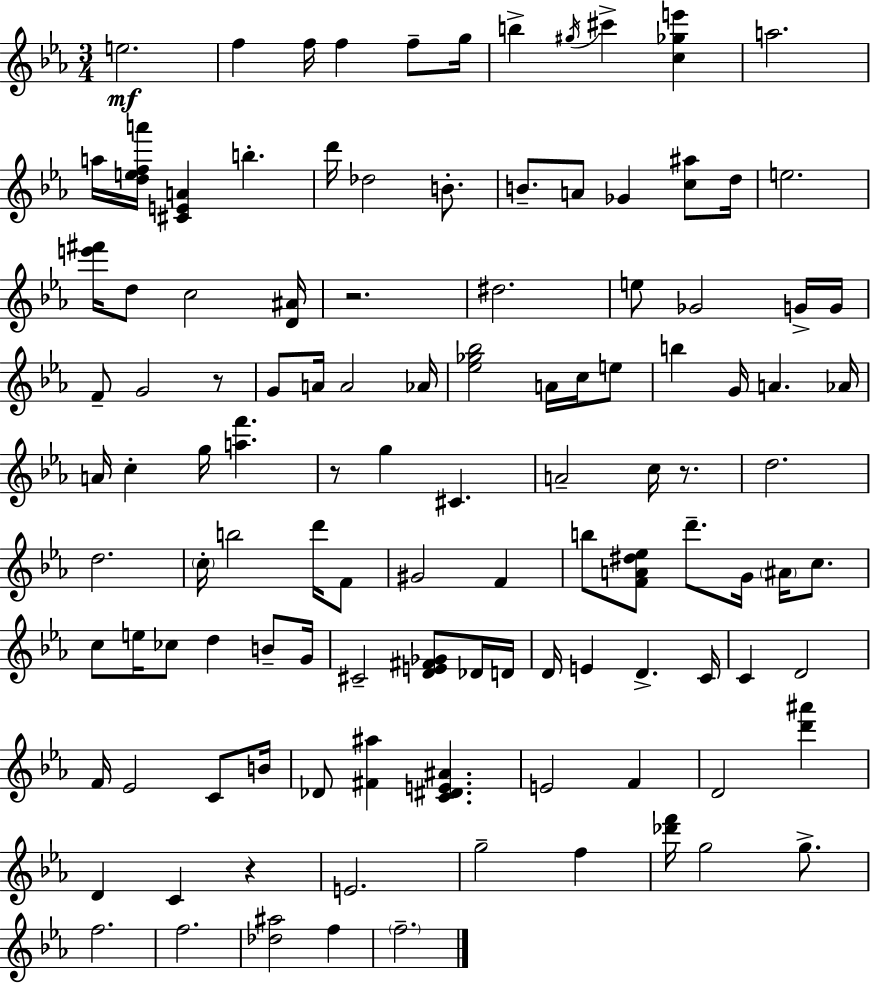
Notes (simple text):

E5/h. F5/q F5/s F5/q F5/e G5/s B5/q {G#5/s} C#6/q [C5,Gb5,E6]/q A5/h. A5/s [D5,E5,F5,A6]/s [C#4,E4,A4]/q B5/q. D6/s Db5/h B4/e. B4/e. A4/e Gb4/q [C5,A#5]/e D5/s E5/h. [E6,F#6]/s D5/e C5/h [D4,A#4]/s R/h. D#5/h. E5/e Gb4/h G4/s G4/s F4/e G4/h R/e G4/e A4/s A4/h Ab4/s [Eb5,Gb5,Bb5]/h A4/s C5/s E5/e B5/q G4/s A4/q. Ab4/s A4/s C5/q G5/s [A5,F6]/q. R/e G5/q C#4/q. A4/h C5/s R/e. D5/h. D5/h. C5/s B5/h D6/s F4/e G#4/h F4/q B5/e [F4,A4,D#5,Eb5]/e D6/e. G4/s A#4/s C5/e. C5/e E5/s Cb5/e D5/q B4/e G4/s C#4/h [D4,E4,F#4,Gb4]/e Db4/s D4/s D4/s E4/q D4/q. C4/s C4/q D4/h F4/s Eb4/h C4/e B4/s Db4/e [F#4,A#5]/q [C4,D#4,E4,A#4]/q. E4/h F4/q D4/h [D6,A#6]/q D4/q C4/q R/q E4/h. G5/h F5/q [Db6,F6]/s G5/h G5/e. F5/h. F5/h. [Db5,A#5]/h F5/q F5/h.